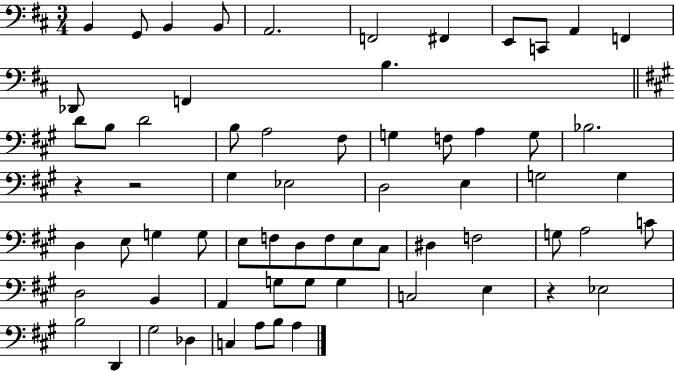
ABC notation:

X:1
T:
M:3/4
L:1/8
K:D clef=bass
B,,2 G,, B,,2 B,, | A,,6 | =F,,4 ^F,,2 | E,, =C,, A,,2 =F,,2 |
_D,, =F,,2 B,3 ||
K:A clef=bass
D B, D4 | B, A,4 F, | =G,2 =F, A,2 =G, | _B,6 |
z2 z4 | G,2 _E,4 | D,4 E,2 | =G,4 =G,2 |
D,2 E, =G,2 =G, | E, =F, D, =F, E, C, | ^D,2 =F,4 | =G, A,4 =C |
D,4 B,,2 | A,,2 =G, =G, =G,2 | =C,4 E,2 | z2 _E,4 |
B,4 D,,2 | G,4 _D,2 | =C,2 A, B, A,2 |]